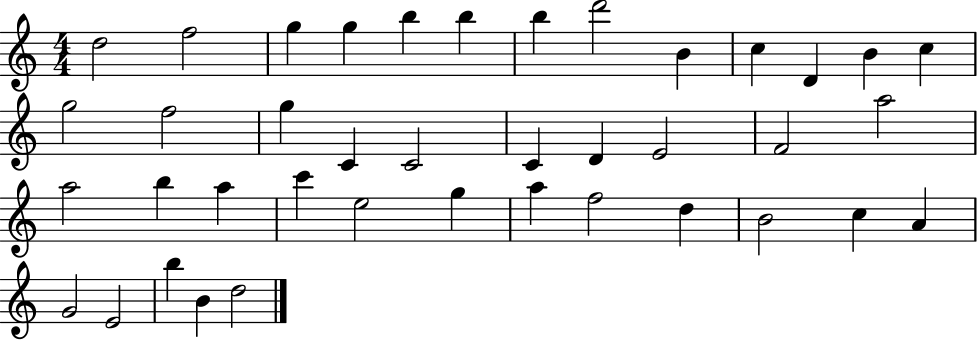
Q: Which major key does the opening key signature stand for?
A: C major